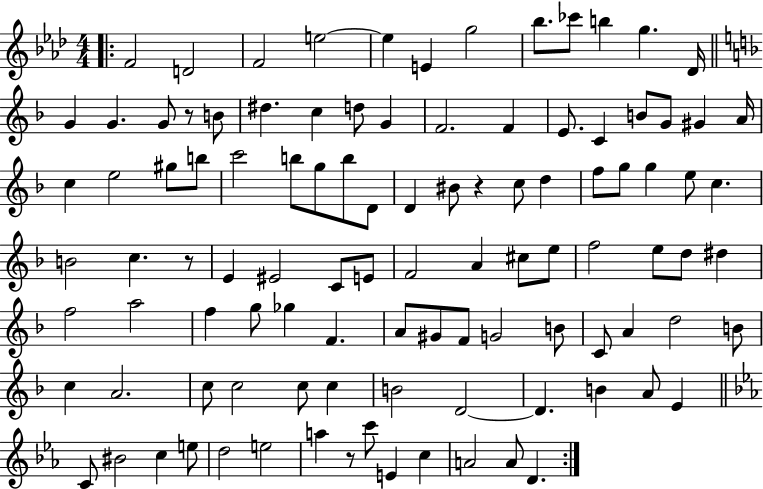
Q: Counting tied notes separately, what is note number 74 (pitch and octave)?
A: D5